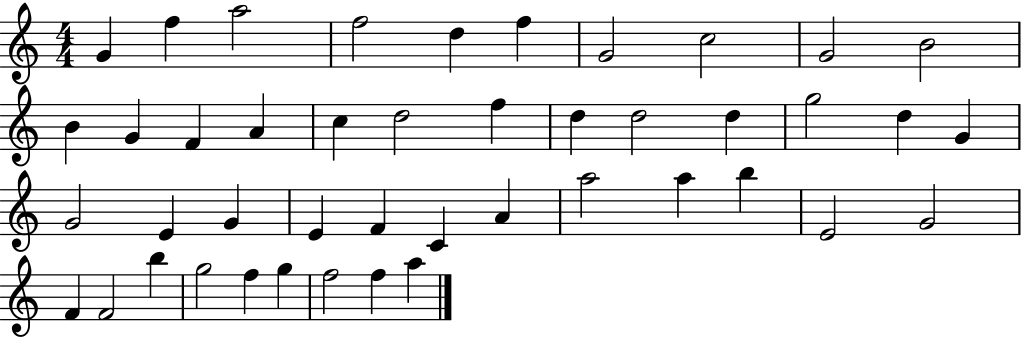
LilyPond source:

{
  \clef treble
  \numericTimeSignature
  \time 4/4
  \key c \major
  g'4 f''4 a''2 | f''2 d''4 f''4 | g'2 c''2 | g'2 b'2 | \break b'4 g'4 f'4 a'4 | c''4 d''2 f''4 | d''4 d''2 d''4 | g''2 d''4 g'4 | \break g'2 e'4 g'4 | e'4 f'4 c'4 a'4 | a''2 a''4 b''4 | e'2 g'2 | \break f'4 f'2 b''4 | g''2 f''4 g''4 | f''2 f''4 a''4 | \bar "|."
}